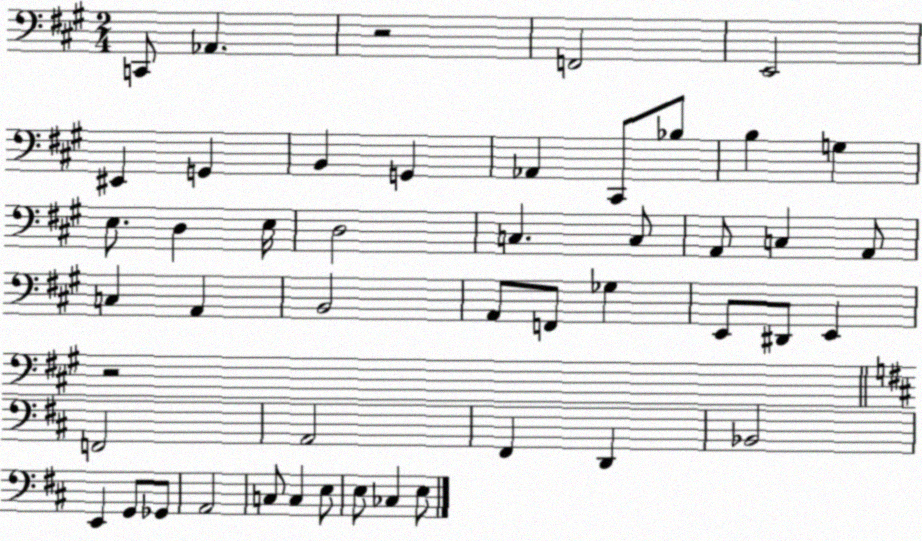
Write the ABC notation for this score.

X:1
T:
M:2/4
L:1/8
K:A clef=bass
=C,, _A,,3 | z4 | =F,,4 | E,,4 |
^E,,2 =G,,2 | B,,2 =G,,2 | _A,,2 C,, _B, | B,2 =G,2 |
E,3/2 D,2 E,/2 | D,4 | =C,3 =C, | A,, =C,2 A,, |
=C,2 A,,2 | B,,4 | A,, =F,, _G,2 | E,, ^D,, E,,2 |
z4 ||
K:D clef=bass
=F,,4 | A,,4 | F,,2 D,,2 | _B,,4 |
E,,2 G,, _G,, | A,,4 | =C, =C,2 E, | E, _C,2 E, |]